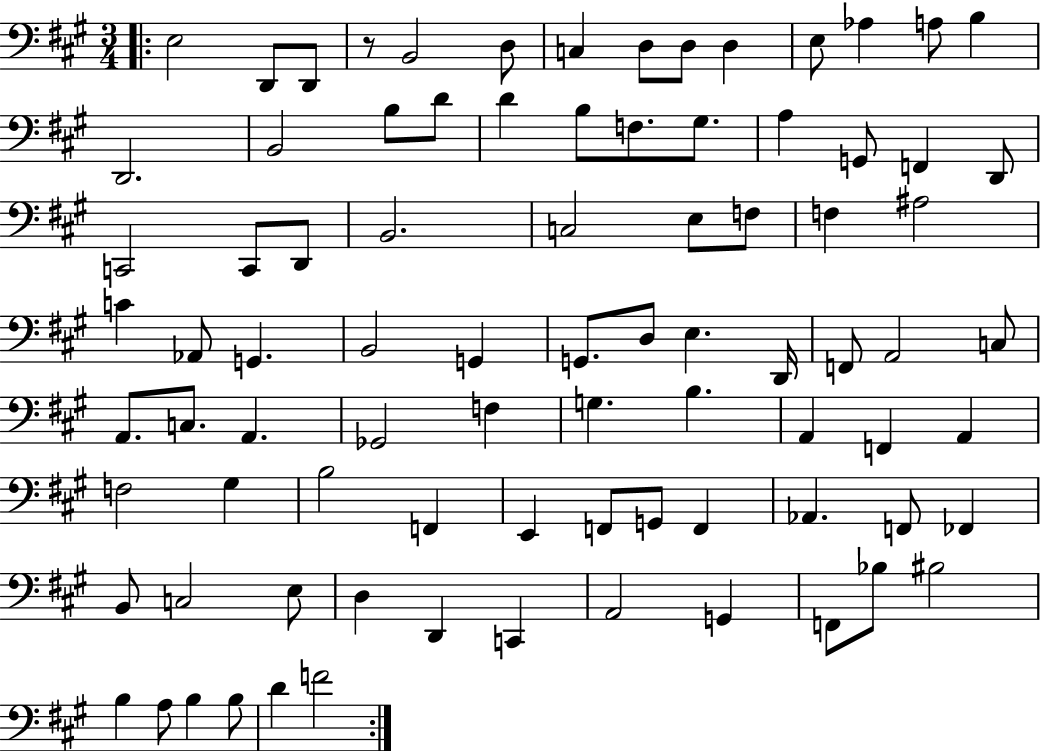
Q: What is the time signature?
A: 3/4